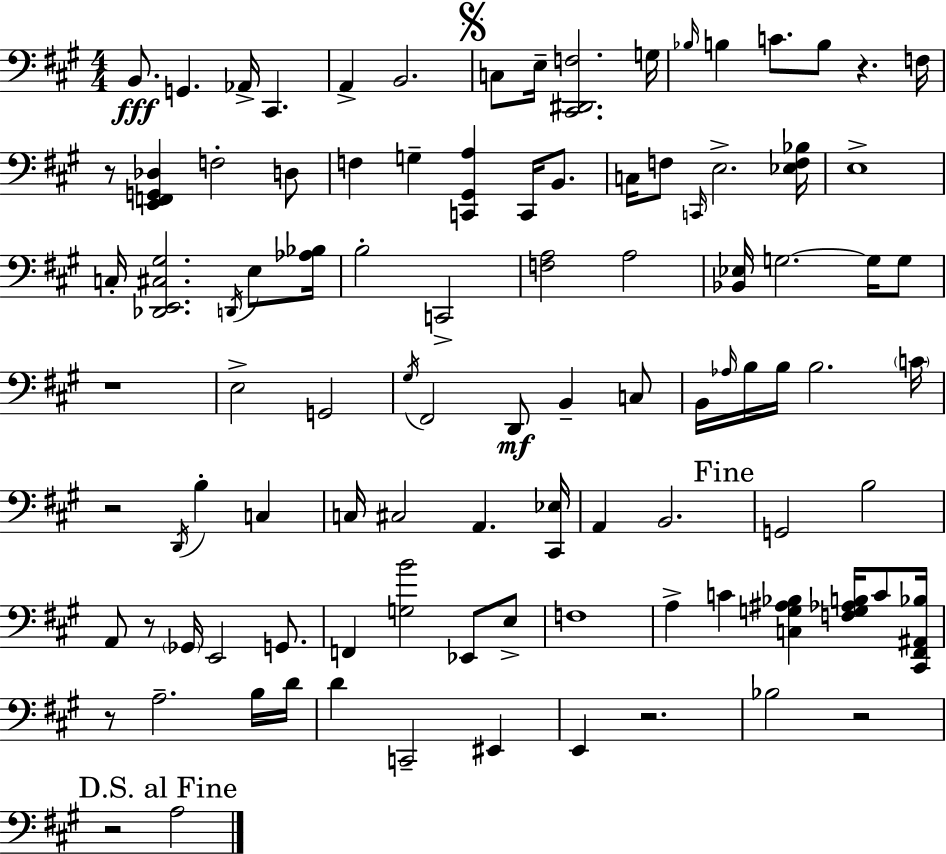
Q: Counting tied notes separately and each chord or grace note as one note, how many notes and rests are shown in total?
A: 99